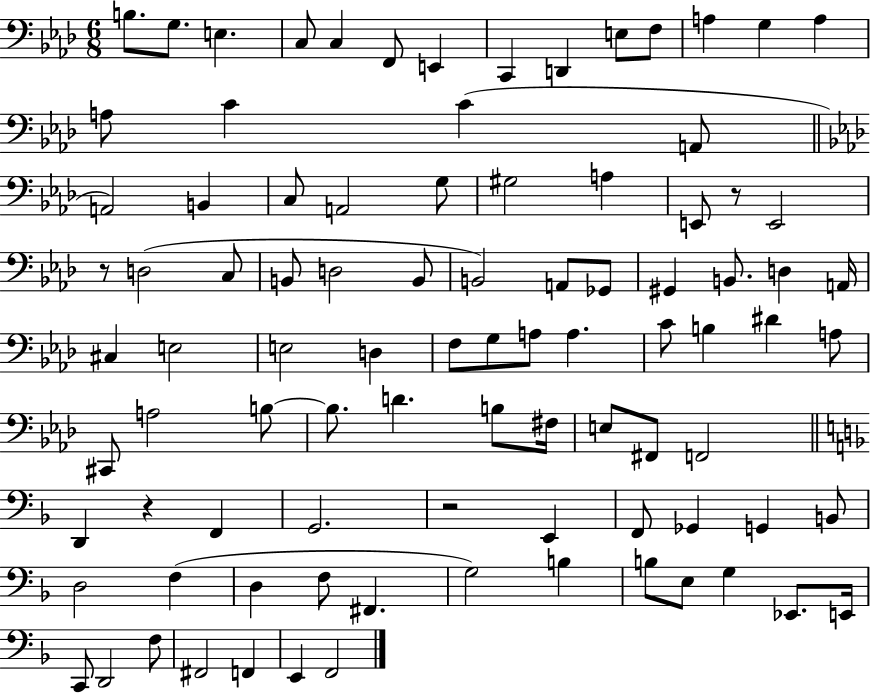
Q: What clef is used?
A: bass